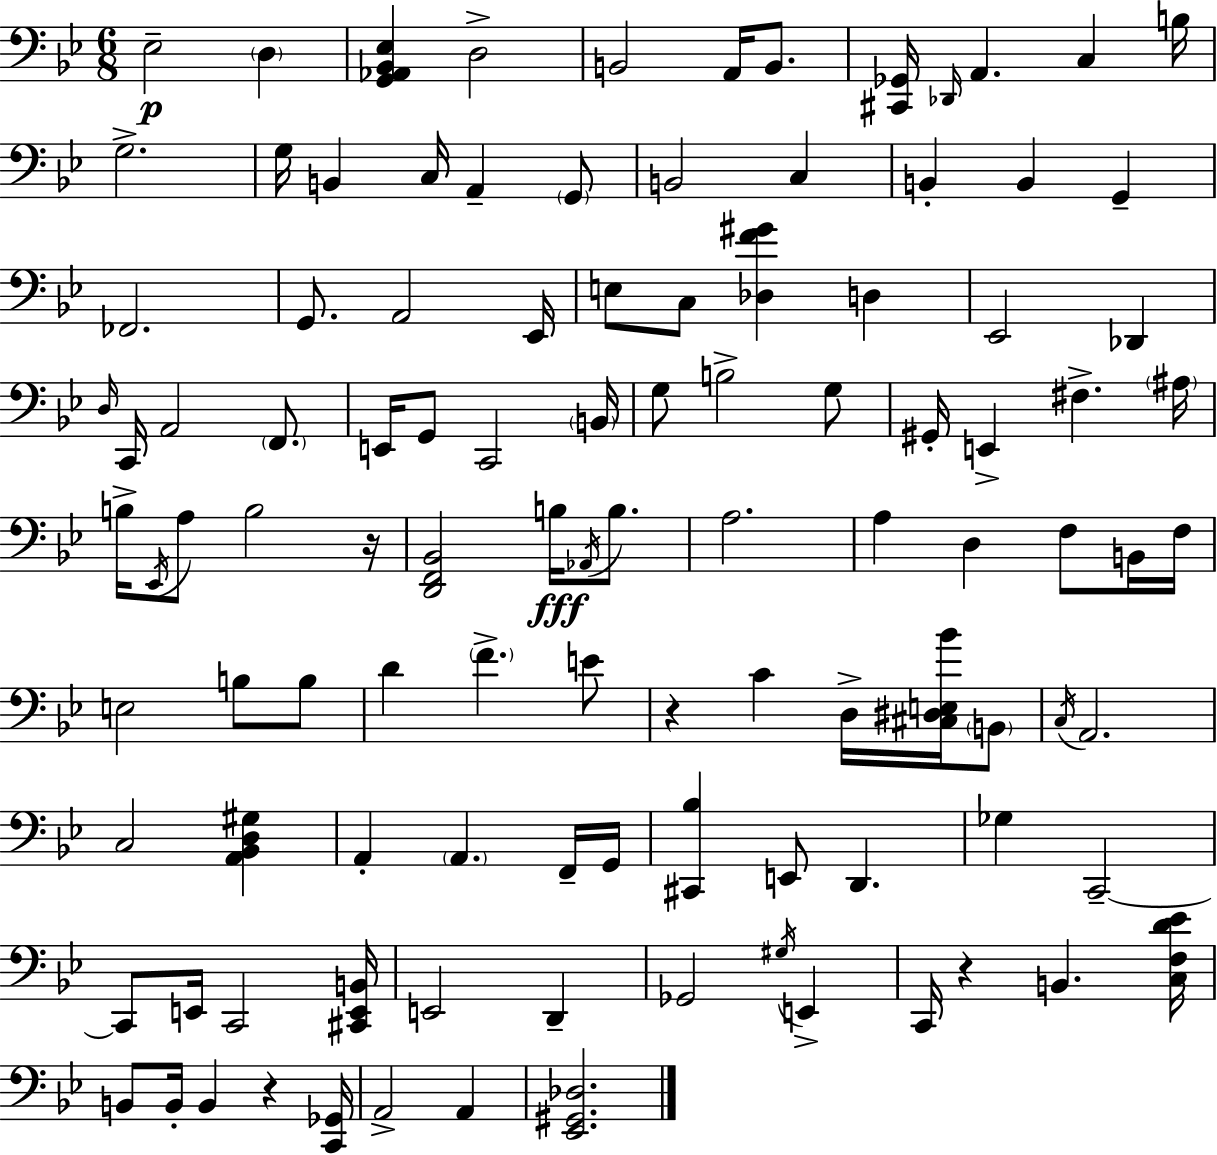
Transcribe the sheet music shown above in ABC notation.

X:1
T:
M:6/8
L:1/8
K:Gm clef=bass
!p!!tenuto!E,4 D,2 | [G,,_A,,B,,E,]2 !accent!D,4 | =B,,4 A,,/2 =B,,3/2 | [^C,,_G,,]/2 {_D,,/2} A,,3 =C,2 =B,/2 |
!accent!G,6 | G,/2 =B,,2 C,/2 !tenuto!A,,2 G,, | =B,,4 C,2 | .=B,,2 =B,,2 !tenuto!G,,2 |
_F,,6 | G,,3/2 A,,4 E,,/2 | =E, C, [_D,F^G]2 =D,2 | E,,4 _D,,2 |
{D,/2} C,,/2 A,,4 F,,3/2 | =E,,/2 G,, C,,4 =B,,/2 | G, !accent!=B,4 G, | .^G,,/2 !accent!=E,,2 !accent!^F,3 ^A,/2 |
!accent!=B,/2 {/E,,/2} A, =B,4 z/2 | [D,,F,,B,,]4 !fff!=B,/2 {/_A,,/2} =B,3/2 | A,6 | A,2 D,2 F, =B,,/2 F,/2 |
=E,4 =B, =B, | D2 !accent!F3 =E | z2 C2 !accent!D,/2 [^C,^D,=E,B]/2 =B,, | {/C,/2} A,,6 |
C,4 [A,,B,,D,^G,]2 | .A,,2 A,,3 !tenuto!F,,/2 G,,/2 | [^C,,B,]2 =E,, D,,3 | _G,2 !tenuto!C,,4- |
C,, =E,,/2 C,,4 [^C,,=E,,=B,,]/2 | =E,,4 !tenuto!D,,2 | _G,,4 {/^G,/2} !accent!=E,,2 | C,,/2 z2 =B,,3 [C,F,DE]/2 |
=B,, .=B,,/2 =B,,2 z2 [C,,_G,,]/2 | !accent!A,,4 A,,2 | [E,,^G,,_D,]6 |]